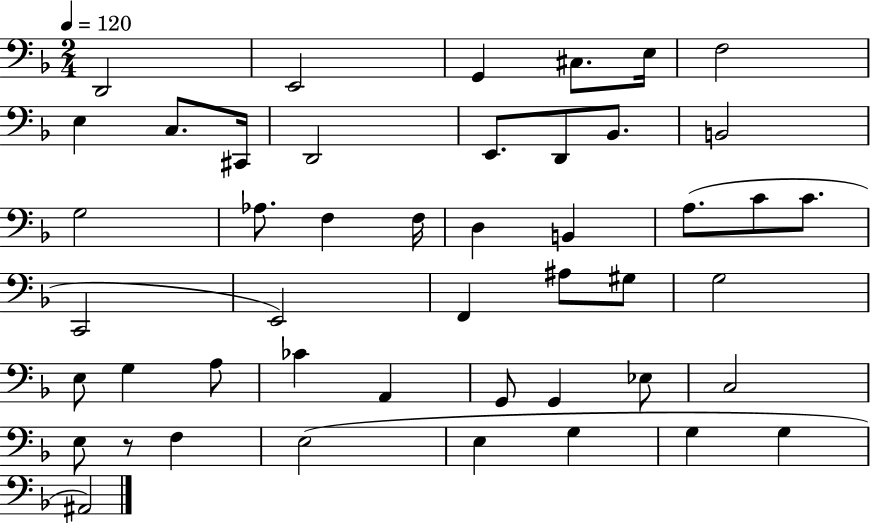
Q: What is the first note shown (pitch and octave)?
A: D2